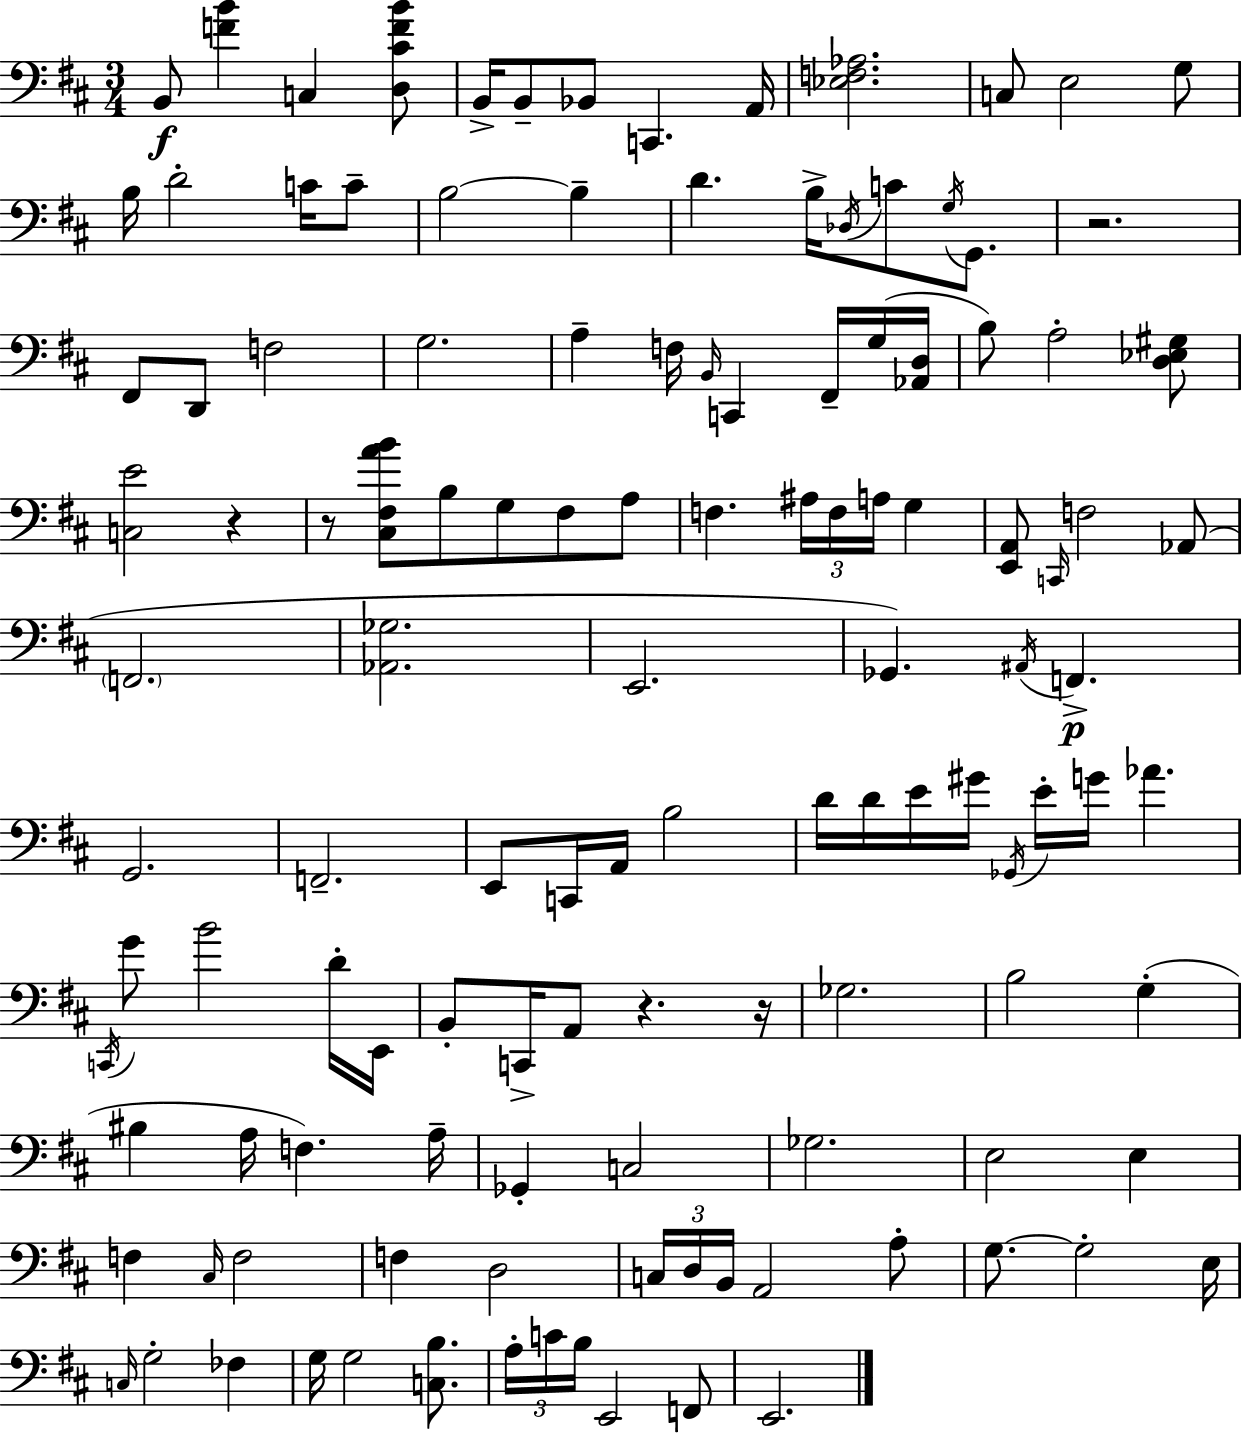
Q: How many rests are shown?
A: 5